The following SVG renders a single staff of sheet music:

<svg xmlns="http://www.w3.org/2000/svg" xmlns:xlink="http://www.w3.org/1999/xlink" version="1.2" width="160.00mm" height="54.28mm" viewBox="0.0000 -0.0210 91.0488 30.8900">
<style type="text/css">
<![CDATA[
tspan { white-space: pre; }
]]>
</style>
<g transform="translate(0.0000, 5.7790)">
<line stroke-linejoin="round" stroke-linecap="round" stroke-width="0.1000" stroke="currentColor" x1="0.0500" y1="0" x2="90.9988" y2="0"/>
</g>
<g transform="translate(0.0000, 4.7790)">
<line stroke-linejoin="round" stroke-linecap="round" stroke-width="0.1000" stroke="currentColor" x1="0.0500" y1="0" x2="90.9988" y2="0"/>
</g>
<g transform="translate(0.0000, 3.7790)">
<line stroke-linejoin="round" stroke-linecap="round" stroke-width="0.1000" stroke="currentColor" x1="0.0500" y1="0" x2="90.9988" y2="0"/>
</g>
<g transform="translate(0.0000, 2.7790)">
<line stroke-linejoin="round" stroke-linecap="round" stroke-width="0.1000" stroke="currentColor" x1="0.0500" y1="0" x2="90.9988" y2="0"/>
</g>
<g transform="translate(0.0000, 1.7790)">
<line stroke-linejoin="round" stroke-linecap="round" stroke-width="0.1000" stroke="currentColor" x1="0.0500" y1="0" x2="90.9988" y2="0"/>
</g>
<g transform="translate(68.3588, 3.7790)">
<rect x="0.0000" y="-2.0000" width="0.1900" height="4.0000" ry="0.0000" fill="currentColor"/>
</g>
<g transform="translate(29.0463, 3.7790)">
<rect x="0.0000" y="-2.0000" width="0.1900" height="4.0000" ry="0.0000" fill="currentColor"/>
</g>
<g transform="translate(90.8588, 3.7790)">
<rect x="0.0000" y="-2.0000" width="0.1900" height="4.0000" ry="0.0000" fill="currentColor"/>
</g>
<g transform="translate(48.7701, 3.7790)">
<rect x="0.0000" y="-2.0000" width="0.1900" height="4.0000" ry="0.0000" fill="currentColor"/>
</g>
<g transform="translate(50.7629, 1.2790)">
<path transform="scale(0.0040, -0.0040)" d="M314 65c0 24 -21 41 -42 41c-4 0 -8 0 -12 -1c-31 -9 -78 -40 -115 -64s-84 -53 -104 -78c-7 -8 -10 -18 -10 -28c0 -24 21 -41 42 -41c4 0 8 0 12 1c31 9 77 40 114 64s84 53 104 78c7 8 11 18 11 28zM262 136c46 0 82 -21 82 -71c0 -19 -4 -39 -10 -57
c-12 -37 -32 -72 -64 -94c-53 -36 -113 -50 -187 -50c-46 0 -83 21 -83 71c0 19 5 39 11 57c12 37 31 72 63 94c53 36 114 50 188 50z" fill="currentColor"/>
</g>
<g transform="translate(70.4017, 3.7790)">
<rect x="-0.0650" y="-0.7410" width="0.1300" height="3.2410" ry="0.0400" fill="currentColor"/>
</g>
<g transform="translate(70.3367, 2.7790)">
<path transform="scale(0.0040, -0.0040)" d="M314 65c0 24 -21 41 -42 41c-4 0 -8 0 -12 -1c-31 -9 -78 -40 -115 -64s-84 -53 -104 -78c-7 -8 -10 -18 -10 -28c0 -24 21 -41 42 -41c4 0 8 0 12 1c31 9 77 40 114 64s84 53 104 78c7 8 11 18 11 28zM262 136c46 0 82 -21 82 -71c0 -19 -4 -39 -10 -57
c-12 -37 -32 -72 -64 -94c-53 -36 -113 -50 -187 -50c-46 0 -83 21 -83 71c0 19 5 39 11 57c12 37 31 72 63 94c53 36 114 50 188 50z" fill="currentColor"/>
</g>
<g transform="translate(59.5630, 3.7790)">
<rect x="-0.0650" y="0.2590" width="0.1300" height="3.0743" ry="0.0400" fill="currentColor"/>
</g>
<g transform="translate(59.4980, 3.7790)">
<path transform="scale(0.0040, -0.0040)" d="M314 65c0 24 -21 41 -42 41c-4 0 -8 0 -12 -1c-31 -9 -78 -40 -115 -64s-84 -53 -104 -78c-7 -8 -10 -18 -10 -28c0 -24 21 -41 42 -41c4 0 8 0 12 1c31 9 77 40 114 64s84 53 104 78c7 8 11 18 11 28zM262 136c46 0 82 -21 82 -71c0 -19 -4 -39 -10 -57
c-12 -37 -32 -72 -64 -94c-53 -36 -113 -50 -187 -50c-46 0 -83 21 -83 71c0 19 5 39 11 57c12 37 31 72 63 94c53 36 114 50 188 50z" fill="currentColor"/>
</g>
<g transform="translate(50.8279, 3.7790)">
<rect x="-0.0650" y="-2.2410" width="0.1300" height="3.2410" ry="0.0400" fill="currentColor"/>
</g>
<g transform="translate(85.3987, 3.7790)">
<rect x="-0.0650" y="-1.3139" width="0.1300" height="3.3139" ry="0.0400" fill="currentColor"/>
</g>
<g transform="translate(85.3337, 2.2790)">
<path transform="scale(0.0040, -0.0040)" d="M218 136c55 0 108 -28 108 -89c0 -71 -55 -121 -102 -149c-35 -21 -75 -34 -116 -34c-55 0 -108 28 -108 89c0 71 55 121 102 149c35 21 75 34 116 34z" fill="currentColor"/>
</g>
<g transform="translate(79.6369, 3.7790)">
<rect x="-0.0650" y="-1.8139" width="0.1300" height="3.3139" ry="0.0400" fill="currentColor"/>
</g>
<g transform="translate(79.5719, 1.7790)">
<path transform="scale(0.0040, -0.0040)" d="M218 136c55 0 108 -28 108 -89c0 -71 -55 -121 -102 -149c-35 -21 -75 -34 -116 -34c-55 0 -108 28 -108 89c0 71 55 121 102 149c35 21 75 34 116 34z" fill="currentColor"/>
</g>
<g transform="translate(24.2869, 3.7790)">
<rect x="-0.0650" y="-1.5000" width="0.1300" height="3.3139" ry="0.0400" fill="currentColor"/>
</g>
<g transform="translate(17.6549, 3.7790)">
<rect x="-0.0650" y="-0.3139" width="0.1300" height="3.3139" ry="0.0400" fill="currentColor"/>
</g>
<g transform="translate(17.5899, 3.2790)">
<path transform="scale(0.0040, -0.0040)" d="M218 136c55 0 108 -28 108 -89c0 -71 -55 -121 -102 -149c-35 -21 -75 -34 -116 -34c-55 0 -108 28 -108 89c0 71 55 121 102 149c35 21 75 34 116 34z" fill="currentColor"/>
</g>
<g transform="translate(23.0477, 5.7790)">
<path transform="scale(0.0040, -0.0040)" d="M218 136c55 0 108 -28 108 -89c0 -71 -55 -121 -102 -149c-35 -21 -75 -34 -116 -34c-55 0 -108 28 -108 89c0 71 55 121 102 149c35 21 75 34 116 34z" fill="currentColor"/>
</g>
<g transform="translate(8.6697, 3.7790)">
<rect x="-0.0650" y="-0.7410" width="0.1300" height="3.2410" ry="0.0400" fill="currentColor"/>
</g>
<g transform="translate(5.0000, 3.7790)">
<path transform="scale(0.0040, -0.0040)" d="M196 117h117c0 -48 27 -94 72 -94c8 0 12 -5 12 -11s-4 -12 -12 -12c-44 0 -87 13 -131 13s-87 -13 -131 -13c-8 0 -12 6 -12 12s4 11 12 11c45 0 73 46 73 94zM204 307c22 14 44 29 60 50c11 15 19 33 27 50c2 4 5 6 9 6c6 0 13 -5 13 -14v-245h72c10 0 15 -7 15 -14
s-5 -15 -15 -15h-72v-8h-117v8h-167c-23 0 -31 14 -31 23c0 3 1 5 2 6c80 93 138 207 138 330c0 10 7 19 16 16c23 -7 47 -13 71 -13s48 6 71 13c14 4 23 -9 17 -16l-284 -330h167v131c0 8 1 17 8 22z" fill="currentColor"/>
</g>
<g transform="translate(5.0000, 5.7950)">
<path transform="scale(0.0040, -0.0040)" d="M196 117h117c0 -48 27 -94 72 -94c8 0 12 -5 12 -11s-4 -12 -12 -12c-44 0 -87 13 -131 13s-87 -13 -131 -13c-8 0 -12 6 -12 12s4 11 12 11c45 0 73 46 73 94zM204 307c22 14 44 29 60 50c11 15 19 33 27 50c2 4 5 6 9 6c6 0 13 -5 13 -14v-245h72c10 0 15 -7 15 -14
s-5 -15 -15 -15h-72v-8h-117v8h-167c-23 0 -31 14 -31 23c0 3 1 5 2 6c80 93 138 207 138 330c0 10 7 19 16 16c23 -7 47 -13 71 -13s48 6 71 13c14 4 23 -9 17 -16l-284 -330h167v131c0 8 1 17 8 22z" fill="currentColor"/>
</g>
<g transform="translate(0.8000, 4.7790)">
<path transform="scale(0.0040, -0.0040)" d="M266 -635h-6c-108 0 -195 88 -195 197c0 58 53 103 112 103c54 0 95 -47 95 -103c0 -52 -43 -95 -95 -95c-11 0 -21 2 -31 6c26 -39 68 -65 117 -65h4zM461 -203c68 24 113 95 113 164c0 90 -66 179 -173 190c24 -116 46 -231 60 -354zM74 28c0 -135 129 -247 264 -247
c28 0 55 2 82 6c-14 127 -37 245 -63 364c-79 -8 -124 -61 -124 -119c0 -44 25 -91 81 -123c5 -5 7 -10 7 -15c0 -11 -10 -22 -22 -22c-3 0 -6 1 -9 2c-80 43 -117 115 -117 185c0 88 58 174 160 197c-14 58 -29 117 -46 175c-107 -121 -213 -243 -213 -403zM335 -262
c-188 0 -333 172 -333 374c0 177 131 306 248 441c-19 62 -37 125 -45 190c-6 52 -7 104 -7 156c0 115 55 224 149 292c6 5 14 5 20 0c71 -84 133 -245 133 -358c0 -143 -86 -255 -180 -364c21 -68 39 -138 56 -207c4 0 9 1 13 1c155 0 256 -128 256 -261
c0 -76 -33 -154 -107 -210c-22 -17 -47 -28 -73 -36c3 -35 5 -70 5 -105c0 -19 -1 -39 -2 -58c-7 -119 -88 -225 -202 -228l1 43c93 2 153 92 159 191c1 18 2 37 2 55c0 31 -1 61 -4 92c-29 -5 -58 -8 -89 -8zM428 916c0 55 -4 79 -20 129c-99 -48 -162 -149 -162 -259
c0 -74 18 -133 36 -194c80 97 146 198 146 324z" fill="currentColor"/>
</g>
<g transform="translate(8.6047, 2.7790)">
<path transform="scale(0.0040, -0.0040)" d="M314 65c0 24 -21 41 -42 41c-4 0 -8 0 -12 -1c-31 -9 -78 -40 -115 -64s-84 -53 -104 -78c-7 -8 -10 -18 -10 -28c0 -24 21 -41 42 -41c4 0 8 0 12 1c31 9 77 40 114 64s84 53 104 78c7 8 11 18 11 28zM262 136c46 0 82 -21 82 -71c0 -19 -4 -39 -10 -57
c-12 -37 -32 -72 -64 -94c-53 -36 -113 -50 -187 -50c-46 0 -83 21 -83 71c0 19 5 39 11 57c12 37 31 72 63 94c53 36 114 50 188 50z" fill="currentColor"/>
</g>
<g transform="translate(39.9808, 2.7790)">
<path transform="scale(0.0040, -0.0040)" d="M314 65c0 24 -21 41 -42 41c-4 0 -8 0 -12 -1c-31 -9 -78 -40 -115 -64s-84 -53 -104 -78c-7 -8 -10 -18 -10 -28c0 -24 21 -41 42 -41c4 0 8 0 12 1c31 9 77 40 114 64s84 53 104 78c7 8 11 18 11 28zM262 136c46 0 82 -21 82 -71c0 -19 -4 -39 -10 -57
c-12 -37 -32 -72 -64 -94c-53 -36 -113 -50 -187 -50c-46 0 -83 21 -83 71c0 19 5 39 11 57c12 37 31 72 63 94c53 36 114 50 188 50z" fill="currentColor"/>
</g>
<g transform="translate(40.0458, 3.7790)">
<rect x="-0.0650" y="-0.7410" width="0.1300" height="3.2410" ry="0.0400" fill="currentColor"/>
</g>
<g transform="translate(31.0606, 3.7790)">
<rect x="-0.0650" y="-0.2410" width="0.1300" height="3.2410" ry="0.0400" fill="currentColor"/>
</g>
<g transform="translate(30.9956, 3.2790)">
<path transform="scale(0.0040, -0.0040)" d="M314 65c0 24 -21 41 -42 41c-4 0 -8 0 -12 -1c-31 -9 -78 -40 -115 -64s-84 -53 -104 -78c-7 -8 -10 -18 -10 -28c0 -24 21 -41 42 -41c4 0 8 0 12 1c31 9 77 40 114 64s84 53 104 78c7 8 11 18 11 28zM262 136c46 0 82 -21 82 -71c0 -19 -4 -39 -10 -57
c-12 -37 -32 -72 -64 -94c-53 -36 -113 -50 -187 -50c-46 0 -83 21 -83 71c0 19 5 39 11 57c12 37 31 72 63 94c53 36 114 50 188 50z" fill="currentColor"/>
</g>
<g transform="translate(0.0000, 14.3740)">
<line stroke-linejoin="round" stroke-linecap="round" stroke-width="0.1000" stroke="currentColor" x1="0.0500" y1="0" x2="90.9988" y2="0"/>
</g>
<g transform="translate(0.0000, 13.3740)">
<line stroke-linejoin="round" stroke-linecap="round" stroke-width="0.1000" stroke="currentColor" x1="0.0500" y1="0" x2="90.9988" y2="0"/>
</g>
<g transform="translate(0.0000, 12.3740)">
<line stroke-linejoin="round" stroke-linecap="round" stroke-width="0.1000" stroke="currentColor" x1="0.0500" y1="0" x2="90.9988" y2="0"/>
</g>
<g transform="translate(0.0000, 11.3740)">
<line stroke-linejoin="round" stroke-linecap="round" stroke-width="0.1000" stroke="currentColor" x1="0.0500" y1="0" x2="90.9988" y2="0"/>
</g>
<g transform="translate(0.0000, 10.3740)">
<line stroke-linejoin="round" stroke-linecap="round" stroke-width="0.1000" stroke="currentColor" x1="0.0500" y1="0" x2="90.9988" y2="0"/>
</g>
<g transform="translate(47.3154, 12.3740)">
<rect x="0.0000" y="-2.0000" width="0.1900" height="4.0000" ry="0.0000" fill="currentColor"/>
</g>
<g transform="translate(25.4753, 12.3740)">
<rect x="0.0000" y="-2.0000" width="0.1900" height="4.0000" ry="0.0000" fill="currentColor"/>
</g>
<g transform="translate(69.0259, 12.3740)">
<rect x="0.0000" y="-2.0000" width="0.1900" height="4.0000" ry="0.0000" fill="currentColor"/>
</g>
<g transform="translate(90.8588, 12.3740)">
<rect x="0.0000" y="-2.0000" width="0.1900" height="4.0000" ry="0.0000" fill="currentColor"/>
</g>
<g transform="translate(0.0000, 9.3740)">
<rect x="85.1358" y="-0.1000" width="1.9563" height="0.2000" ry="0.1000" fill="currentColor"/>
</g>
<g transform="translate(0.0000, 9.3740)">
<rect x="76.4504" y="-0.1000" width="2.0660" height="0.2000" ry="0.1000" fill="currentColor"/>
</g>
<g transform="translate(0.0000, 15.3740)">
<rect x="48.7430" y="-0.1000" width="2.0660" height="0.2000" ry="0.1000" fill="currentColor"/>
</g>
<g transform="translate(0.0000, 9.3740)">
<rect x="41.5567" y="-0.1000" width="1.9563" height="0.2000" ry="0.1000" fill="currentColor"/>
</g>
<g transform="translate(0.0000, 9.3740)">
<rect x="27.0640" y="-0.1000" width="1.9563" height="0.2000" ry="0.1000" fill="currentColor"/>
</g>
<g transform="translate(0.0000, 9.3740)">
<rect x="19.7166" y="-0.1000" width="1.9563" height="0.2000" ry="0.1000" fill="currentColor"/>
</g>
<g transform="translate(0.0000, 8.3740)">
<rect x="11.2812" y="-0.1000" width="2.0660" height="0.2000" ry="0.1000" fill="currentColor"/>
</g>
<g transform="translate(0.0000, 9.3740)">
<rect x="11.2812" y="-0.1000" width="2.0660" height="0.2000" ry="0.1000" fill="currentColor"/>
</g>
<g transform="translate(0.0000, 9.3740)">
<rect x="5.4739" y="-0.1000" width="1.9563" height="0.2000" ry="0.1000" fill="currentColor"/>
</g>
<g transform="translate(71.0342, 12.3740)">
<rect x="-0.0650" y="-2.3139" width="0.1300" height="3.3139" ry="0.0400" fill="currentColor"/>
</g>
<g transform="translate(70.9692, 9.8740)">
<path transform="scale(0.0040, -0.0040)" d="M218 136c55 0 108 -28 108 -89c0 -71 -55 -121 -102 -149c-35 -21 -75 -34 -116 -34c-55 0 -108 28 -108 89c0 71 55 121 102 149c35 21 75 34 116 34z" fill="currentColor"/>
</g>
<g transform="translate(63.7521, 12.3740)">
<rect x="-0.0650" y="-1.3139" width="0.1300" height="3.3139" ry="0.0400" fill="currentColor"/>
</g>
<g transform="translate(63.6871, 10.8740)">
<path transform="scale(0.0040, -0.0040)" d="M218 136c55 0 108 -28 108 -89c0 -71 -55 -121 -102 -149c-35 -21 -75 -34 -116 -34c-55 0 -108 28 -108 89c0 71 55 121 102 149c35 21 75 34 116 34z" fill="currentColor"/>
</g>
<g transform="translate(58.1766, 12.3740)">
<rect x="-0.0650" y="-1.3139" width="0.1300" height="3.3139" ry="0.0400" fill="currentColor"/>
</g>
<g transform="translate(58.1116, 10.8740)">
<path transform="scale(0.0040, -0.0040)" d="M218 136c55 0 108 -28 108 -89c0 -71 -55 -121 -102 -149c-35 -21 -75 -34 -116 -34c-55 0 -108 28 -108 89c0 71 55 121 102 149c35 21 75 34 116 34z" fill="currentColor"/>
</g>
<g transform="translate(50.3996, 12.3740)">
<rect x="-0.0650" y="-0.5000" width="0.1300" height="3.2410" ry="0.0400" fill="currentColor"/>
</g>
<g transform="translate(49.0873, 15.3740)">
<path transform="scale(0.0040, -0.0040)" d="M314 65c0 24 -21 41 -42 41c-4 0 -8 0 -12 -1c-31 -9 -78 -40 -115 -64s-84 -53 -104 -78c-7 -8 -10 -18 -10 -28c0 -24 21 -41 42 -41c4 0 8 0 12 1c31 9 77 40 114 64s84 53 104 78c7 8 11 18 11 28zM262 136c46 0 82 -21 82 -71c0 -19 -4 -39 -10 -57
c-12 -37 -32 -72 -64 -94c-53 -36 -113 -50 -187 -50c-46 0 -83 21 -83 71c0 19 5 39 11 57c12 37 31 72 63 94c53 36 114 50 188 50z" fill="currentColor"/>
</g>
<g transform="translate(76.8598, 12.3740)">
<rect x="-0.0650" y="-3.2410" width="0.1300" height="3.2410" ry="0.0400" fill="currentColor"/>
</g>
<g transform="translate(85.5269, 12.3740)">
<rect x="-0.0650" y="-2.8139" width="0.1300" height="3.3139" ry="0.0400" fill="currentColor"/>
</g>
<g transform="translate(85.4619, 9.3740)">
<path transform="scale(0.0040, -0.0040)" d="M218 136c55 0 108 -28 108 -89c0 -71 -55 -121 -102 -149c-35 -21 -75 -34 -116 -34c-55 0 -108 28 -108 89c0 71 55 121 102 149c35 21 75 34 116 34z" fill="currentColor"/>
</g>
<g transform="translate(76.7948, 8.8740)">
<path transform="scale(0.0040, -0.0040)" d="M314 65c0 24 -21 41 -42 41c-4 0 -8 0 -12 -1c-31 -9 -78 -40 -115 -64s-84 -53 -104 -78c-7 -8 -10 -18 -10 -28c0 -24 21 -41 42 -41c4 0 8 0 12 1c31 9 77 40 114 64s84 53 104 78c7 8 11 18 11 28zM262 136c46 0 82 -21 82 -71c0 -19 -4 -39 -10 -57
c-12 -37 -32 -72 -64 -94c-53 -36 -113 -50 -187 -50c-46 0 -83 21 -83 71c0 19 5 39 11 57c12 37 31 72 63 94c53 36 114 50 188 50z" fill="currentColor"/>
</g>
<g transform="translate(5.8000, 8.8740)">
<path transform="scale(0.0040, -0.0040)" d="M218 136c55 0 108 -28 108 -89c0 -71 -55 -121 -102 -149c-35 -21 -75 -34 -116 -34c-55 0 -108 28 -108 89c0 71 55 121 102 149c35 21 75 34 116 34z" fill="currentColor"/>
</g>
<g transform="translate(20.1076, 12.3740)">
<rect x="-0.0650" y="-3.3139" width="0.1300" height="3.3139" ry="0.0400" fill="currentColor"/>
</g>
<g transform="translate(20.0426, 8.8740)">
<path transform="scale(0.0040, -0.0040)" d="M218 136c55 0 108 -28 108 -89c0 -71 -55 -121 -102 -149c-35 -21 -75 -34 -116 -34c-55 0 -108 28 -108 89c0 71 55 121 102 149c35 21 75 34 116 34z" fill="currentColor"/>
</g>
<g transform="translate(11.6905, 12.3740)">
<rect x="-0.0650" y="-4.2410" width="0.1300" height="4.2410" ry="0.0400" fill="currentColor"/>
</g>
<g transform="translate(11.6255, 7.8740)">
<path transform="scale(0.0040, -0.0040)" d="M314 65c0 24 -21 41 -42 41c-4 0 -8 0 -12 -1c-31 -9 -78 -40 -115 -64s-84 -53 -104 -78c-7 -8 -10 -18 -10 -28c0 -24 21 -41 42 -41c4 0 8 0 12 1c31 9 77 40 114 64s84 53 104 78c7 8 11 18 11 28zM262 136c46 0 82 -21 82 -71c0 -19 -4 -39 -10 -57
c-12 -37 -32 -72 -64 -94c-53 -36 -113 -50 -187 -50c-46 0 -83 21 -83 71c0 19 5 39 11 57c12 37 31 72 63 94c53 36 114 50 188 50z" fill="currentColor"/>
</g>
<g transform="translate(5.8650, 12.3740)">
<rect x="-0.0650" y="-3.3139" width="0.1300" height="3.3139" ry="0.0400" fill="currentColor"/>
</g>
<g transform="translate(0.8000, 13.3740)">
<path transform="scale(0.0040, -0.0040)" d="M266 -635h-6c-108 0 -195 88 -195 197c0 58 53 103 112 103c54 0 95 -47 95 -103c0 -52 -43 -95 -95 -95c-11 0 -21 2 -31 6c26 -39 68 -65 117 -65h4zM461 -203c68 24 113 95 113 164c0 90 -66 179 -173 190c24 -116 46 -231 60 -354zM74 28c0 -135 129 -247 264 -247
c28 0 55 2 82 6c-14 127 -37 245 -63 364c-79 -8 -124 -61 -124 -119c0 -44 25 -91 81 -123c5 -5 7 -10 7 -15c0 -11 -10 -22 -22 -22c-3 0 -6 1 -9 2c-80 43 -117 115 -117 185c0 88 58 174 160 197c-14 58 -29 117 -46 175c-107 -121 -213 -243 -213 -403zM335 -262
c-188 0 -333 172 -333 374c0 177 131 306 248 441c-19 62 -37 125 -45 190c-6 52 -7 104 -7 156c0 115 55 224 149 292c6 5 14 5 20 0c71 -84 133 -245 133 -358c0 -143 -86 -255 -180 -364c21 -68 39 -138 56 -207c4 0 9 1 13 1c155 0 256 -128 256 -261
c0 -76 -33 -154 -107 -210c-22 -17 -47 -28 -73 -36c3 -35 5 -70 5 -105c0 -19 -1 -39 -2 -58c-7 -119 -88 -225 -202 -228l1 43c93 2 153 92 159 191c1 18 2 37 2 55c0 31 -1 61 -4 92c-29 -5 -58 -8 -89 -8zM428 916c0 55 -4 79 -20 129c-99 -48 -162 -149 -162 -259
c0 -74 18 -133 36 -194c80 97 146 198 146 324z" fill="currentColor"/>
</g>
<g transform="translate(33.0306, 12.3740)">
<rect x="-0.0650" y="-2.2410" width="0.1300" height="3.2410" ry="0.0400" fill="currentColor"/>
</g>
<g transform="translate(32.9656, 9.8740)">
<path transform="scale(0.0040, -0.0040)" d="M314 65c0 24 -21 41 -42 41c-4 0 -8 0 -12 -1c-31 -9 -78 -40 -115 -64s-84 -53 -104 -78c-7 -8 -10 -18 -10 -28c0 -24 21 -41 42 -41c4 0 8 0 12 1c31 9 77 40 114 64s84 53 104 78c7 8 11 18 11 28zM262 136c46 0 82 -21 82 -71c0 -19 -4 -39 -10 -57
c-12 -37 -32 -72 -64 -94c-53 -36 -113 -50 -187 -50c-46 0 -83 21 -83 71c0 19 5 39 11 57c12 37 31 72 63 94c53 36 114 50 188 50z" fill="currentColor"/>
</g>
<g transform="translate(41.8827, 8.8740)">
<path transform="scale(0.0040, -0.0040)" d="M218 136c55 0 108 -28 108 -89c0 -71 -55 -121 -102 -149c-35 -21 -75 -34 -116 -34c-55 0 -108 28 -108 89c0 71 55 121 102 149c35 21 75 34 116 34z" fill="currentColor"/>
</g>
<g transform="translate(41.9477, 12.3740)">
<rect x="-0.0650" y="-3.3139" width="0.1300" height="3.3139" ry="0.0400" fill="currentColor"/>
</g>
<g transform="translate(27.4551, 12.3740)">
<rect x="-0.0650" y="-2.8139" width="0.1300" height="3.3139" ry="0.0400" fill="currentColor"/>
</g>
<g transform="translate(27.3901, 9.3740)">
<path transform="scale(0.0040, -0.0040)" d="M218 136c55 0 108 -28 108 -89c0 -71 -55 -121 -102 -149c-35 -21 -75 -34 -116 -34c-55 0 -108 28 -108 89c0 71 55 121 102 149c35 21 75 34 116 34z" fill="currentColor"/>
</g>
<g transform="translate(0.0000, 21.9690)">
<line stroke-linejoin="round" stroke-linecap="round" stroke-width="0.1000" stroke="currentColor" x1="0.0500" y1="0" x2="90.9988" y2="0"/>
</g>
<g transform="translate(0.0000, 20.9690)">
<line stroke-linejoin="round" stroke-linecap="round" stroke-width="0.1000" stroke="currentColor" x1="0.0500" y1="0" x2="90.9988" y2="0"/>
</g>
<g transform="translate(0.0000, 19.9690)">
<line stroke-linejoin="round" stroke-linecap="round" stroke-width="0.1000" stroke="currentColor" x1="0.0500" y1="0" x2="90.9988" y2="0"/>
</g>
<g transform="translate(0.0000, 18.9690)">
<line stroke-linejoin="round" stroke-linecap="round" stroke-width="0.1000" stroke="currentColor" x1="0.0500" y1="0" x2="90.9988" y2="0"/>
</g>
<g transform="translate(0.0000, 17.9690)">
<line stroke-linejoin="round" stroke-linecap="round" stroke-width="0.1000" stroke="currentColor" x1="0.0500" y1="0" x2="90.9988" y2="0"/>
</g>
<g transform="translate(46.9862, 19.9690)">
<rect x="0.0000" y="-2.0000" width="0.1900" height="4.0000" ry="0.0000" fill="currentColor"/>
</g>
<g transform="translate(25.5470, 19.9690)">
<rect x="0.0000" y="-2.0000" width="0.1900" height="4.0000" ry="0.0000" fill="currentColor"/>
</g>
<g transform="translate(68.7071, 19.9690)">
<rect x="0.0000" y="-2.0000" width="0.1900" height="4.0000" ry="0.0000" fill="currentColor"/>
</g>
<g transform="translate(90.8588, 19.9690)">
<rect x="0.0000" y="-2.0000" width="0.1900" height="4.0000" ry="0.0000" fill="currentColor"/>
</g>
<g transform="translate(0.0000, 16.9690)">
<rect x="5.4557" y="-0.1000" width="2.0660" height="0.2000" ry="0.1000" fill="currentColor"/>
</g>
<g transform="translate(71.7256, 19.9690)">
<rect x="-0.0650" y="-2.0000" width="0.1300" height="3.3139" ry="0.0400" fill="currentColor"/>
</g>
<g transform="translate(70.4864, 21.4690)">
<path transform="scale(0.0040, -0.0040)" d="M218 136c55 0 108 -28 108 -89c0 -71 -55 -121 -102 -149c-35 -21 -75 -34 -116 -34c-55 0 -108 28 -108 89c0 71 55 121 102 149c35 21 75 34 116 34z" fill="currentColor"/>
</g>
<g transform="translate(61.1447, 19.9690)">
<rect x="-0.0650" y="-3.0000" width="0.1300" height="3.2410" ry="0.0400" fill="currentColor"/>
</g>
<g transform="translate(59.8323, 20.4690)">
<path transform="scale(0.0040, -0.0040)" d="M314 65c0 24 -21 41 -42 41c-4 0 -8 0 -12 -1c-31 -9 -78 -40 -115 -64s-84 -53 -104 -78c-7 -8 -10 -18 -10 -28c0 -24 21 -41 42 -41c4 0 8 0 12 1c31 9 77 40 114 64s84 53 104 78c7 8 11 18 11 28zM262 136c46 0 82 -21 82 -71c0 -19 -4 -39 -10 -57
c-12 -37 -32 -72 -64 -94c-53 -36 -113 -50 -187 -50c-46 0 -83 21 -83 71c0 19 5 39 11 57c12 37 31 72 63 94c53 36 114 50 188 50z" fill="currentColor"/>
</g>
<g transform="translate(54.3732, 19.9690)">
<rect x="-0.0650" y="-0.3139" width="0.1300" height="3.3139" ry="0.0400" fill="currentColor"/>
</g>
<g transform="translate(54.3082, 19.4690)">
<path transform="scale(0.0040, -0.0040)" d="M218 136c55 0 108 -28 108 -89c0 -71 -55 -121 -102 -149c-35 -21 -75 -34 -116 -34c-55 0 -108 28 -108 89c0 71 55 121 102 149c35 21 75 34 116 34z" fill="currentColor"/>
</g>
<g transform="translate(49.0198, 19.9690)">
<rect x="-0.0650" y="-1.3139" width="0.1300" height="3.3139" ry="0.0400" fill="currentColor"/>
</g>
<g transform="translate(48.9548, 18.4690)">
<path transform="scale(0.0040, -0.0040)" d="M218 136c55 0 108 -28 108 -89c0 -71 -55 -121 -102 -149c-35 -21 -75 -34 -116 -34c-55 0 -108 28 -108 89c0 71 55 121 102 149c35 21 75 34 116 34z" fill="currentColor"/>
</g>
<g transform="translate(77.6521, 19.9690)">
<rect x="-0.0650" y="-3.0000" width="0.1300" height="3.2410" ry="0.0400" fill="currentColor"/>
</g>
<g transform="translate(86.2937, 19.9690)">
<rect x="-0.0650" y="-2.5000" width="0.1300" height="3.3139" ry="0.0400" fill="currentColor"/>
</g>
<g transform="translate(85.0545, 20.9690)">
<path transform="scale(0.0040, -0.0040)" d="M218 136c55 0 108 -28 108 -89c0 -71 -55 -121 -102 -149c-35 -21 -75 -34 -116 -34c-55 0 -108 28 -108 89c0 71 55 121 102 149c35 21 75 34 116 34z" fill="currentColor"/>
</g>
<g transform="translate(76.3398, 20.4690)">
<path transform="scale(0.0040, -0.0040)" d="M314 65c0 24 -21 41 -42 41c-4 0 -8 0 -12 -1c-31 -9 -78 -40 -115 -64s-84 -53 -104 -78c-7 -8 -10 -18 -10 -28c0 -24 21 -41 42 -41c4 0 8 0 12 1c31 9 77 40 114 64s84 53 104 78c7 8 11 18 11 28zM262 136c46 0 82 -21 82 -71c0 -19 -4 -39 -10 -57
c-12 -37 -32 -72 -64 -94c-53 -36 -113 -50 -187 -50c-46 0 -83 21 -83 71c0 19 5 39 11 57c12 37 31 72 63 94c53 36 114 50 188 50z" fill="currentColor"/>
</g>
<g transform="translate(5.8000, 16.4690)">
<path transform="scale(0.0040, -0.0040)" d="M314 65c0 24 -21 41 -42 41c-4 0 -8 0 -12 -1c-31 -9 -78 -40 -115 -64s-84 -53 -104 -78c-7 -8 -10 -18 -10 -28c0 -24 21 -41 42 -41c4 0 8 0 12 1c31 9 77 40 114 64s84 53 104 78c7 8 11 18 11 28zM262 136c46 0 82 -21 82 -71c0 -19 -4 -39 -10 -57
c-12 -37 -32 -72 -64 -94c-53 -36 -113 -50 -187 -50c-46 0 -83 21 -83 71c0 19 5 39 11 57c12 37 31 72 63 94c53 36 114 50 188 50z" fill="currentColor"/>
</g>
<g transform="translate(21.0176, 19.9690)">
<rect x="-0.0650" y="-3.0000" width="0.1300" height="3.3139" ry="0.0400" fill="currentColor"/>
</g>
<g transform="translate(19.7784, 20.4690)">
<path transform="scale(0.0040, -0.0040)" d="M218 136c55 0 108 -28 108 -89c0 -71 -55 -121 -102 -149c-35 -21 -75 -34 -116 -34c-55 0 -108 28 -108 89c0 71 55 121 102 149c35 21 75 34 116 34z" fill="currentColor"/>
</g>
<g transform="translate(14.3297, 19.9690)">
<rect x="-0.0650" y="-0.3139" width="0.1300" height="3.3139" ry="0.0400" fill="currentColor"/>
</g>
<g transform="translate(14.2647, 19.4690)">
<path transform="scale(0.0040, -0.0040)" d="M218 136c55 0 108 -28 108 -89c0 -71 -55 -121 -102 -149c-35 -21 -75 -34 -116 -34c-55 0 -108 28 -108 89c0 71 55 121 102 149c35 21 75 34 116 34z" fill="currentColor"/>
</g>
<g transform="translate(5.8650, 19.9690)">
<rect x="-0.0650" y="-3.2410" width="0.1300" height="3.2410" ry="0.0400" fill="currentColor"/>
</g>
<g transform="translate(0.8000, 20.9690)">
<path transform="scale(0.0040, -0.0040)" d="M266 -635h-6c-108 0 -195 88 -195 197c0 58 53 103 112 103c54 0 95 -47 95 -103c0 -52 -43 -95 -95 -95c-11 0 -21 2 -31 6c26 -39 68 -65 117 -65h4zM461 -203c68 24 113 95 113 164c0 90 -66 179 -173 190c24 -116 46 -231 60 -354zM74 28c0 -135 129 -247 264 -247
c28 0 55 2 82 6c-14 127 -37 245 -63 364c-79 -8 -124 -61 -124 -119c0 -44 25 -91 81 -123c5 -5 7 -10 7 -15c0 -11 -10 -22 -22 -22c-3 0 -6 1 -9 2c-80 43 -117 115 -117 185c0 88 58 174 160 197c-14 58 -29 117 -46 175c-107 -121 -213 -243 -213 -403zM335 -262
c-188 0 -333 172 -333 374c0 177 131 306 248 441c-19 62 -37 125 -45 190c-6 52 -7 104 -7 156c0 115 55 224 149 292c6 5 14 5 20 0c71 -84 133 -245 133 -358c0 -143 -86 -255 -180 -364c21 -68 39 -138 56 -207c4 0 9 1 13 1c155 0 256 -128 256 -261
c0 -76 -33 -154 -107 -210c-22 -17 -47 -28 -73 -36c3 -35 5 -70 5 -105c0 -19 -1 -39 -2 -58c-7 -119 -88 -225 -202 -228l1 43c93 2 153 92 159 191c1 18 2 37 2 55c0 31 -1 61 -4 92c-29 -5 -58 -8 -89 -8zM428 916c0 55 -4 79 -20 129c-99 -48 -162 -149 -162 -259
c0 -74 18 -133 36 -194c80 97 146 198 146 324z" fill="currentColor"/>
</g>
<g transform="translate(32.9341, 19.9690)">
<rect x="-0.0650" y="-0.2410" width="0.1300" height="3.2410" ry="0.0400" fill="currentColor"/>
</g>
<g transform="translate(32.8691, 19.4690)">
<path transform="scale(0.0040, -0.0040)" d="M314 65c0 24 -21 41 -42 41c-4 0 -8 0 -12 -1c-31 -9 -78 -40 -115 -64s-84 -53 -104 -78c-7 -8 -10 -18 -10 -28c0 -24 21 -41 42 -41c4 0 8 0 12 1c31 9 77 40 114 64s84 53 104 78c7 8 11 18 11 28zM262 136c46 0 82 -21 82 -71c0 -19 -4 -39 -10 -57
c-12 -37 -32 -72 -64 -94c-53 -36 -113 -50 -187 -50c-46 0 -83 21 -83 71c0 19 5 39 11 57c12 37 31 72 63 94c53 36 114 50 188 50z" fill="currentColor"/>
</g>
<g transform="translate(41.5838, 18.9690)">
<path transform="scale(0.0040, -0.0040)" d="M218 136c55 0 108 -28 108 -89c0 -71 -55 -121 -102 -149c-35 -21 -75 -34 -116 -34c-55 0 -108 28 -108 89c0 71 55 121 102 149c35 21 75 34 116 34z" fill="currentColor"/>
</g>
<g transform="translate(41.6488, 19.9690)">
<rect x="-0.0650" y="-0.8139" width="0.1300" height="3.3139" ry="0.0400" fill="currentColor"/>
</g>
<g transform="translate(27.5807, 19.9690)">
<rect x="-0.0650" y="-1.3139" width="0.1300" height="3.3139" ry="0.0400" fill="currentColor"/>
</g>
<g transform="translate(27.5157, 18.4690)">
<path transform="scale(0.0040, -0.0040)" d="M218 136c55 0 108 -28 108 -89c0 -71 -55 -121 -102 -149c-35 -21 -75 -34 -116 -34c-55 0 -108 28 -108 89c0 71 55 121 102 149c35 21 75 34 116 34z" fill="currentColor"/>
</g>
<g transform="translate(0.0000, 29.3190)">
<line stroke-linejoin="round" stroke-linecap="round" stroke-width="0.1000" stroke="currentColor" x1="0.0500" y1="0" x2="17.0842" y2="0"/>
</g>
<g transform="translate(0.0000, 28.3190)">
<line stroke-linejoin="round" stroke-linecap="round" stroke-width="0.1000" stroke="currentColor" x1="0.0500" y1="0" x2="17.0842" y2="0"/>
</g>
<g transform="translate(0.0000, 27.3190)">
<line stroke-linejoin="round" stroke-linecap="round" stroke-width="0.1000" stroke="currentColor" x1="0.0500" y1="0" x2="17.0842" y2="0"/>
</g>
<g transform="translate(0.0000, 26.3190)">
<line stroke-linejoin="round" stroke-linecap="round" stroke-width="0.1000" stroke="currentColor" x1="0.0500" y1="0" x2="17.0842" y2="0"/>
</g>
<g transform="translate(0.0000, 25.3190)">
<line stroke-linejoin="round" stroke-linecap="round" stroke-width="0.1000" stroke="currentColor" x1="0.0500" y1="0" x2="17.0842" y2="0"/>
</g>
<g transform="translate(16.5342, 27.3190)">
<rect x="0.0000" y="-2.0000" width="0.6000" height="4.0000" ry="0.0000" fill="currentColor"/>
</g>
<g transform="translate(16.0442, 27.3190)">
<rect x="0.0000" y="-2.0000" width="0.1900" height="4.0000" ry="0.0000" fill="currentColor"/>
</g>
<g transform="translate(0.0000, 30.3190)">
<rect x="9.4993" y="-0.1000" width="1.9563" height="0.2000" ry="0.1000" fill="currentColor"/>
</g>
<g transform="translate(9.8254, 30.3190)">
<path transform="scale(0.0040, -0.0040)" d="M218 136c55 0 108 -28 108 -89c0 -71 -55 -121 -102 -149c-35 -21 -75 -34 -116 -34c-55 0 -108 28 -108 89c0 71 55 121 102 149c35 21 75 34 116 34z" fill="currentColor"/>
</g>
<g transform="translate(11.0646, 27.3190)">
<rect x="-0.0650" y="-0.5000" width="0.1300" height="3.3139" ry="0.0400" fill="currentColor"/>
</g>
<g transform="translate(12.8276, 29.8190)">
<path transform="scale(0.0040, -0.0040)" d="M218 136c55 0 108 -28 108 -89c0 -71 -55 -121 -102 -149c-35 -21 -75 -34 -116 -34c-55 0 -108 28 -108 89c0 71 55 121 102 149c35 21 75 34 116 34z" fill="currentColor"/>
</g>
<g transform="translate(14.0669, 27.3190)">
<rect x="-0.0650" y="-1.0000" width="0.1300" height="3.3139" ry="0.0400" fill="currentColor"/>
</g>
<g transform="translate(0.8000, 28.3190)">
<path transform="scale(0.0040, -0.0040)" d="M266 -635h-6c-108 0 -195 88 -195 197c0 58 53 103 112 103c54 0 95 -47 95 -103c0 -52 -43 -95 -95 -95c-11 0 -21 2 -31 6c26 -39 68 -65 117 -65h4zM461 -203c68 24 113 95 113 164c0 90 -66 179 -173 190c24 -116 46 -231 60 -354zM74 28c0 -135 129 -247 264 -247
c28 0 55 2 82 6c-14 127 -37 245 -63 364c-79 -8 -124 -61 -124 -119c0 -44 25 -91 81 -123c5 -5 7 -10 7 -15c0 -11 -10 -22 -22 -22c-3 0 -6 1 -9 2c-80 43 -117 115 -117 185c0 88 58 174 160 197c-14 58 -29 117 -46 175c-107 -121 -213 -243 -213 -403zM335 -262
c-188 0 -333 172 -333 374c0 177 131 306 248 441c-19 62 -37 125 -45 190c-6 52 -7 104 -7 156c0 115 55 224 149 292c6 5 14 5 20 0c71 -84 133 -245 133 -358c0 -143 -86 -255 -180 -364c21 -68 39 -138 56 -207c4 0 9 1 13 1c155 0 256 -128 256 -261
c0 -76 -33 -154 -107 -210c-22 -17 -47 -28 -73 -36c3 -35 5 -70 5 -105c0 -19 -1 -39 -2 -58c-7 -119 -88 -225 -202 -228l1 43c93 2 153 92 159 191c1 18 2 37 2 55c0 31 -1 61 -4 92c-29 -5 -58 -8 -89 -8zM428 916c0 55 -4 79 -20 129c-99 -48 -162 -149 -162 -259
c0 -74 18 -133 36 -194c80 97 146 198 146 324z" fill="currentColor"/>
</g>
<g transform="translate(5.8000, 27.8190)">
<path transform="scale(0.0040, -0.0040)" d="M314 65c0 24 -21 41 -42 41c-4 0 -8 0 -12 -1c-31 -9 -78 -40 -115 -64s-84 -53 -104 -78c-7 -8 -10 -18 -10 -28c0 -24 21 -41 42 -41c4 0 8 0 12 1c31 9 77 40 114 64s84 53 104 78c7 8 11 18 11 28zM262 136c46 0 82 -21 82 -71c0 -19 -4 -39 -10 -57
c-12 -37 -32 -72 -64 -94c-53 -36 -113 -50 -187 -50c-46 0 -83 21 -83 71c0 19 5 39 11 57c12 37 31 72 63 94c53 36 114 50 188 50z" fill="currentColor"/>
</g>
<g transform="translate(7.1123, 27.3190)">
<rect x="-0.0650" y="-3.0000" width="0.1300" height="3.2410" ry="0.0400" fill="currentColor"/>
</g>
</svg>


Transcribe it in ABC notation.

X:1
T:
M:4/4
L:1/8
K:C
d4 c2 E2 | c4 d4 | g4 B4 | d4 f2 e2 |
b2 d'4 b2 | a2 g4 b2 | C4 e2 e2 | g2 b4 a2 |
b4 c2 A2 | e2 c4 d2 | e2 c2 A4 | F2 A4 G2 |
A4 C2 D2 |]